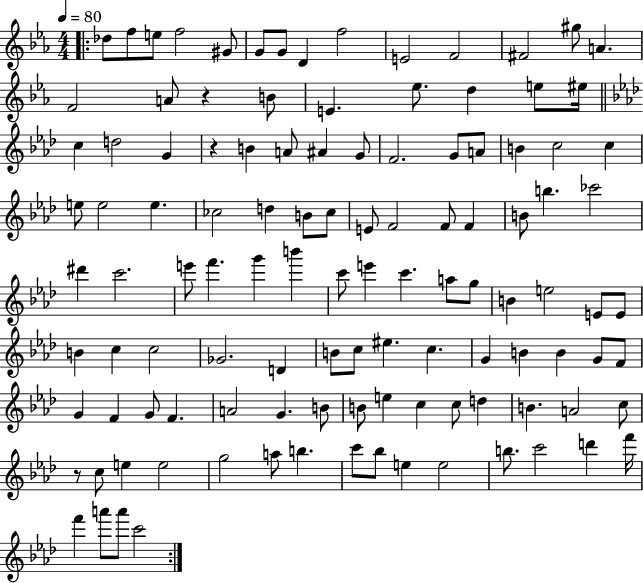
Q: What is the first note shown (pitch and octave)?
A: Db5